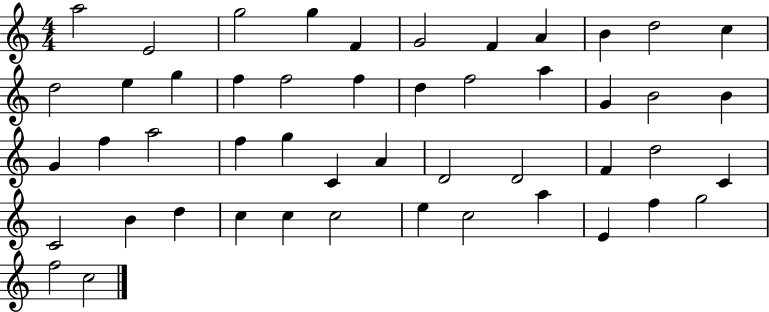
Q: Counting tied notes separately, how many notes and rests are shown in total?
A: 49